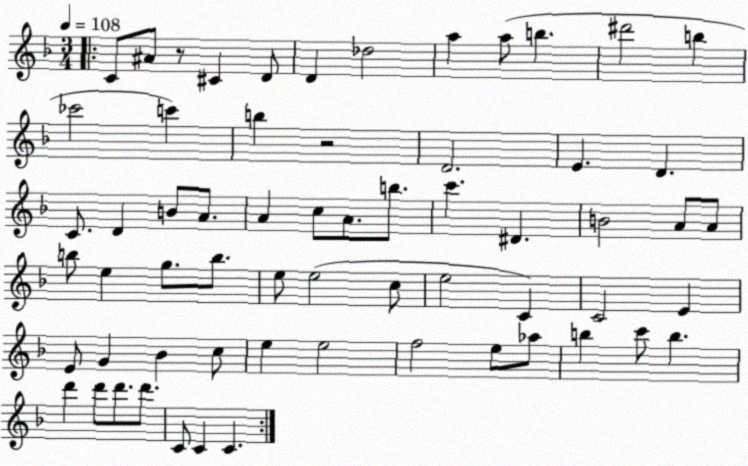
X:1
T:
M:3/4
L:1/8
Q:1/4=108
K:F
|: C ^A z ^C2 D | D2 _d4 | a2 (a =b3 | ^d'4 =b2 |
_c'4 =c'2) | =b2 z4 | D6 | E3 D3 |
C3/2 D2 =B A3/2 | A2 c A3/2 =b3/2 | c'3 ^D3 | =B4 A A |
=b e2 g3/2 =b3/2 | e (e4 c | e4 C2) | C4 E2 |
E G2 B2 c | e2 e4 | f4 e _a | =b2 c' =b3 |
d'2 d' d'3/2 d'3/2 | C C2 C3 :|